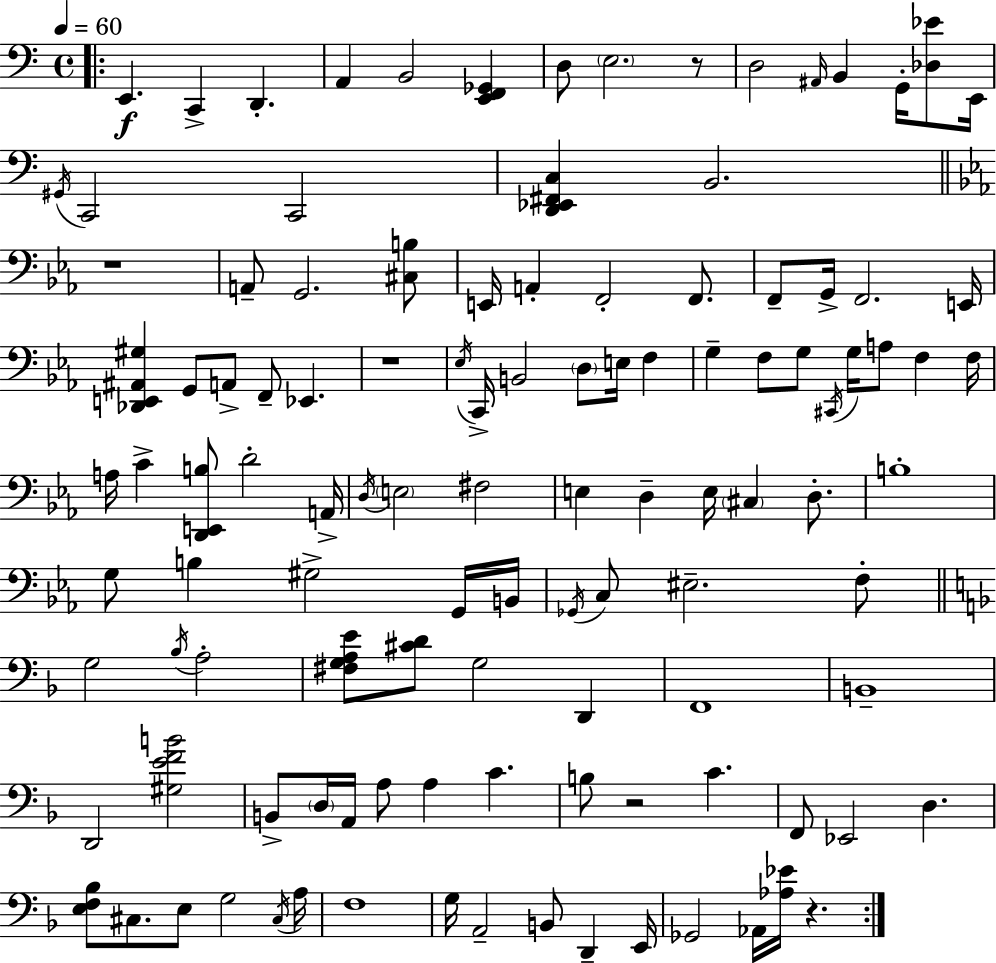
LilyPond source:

{
  \clef bass
  \time 4/4
  \defaultTimeSignature
  \key a \minor
  \tempo 4 = 60
  \repeat volta 2 { \bar ".|:" e,4.\f c,4-> d,4.-. | a,4 b,2 <e, f, ges,>4 | d8 \parenthesize e2. r8 | d2 \grace { ais,16 } b,4 g,16-. <des ees'>8 e,16 | \break \acciaccatura { gis,16 } c,2 c,2 | <d, ees, fis, c>4 b,2. | \bar "||" \break \key ees \major r1 | a,8-- g,2. <cis b>8 | e,16 a,4-. f,2-. f,8. | f,8-- g,16-> f,2. e,16 | \break <des, e, ais, gis>4 g,8 a,8-> f,8-- ees,4. | r1 | \acciaccatura { ees16 } c,16-> b,2 \parenthesize d8 e16 f4 | g4-- f8 g8 \acciaccatura { cis,16 } g16 a8 f4 f16 | \break a16 c'4-> <d, e, b>8 d'2-. a,16-> | \acciaccatura { d16 } \parenthesize e2 fis2 | e4 d4-- e16 \parenthesize cis4 d8.-. | b1-. | \break g8 b4 gis2-> g,16 b,16 | \acciaccatura { ges,16 } c8 eis2.-- f8-. | \bar "||" \break \key d \minor g2 \acciaccatura { bes16 } a2-. | <fis g a e'>8 <cis' d'>8 g2 d,4 | f,1 | b,1-- | \break d,2 <gis e' f' b'>2 | b,8-> \parenthesize d16 a,16 a8 a4 c'4. | b8 r2 c'4. | f,8 ees,2 d4. | \break <e f bes>8 cis8. e8 g2 \acciaccatura { cis16 } a16 | f1 | g16 a,2-- b,8 d,4-- e,16 | ges,2 aes,16 <aes ees'>16 r4. | \break }
}